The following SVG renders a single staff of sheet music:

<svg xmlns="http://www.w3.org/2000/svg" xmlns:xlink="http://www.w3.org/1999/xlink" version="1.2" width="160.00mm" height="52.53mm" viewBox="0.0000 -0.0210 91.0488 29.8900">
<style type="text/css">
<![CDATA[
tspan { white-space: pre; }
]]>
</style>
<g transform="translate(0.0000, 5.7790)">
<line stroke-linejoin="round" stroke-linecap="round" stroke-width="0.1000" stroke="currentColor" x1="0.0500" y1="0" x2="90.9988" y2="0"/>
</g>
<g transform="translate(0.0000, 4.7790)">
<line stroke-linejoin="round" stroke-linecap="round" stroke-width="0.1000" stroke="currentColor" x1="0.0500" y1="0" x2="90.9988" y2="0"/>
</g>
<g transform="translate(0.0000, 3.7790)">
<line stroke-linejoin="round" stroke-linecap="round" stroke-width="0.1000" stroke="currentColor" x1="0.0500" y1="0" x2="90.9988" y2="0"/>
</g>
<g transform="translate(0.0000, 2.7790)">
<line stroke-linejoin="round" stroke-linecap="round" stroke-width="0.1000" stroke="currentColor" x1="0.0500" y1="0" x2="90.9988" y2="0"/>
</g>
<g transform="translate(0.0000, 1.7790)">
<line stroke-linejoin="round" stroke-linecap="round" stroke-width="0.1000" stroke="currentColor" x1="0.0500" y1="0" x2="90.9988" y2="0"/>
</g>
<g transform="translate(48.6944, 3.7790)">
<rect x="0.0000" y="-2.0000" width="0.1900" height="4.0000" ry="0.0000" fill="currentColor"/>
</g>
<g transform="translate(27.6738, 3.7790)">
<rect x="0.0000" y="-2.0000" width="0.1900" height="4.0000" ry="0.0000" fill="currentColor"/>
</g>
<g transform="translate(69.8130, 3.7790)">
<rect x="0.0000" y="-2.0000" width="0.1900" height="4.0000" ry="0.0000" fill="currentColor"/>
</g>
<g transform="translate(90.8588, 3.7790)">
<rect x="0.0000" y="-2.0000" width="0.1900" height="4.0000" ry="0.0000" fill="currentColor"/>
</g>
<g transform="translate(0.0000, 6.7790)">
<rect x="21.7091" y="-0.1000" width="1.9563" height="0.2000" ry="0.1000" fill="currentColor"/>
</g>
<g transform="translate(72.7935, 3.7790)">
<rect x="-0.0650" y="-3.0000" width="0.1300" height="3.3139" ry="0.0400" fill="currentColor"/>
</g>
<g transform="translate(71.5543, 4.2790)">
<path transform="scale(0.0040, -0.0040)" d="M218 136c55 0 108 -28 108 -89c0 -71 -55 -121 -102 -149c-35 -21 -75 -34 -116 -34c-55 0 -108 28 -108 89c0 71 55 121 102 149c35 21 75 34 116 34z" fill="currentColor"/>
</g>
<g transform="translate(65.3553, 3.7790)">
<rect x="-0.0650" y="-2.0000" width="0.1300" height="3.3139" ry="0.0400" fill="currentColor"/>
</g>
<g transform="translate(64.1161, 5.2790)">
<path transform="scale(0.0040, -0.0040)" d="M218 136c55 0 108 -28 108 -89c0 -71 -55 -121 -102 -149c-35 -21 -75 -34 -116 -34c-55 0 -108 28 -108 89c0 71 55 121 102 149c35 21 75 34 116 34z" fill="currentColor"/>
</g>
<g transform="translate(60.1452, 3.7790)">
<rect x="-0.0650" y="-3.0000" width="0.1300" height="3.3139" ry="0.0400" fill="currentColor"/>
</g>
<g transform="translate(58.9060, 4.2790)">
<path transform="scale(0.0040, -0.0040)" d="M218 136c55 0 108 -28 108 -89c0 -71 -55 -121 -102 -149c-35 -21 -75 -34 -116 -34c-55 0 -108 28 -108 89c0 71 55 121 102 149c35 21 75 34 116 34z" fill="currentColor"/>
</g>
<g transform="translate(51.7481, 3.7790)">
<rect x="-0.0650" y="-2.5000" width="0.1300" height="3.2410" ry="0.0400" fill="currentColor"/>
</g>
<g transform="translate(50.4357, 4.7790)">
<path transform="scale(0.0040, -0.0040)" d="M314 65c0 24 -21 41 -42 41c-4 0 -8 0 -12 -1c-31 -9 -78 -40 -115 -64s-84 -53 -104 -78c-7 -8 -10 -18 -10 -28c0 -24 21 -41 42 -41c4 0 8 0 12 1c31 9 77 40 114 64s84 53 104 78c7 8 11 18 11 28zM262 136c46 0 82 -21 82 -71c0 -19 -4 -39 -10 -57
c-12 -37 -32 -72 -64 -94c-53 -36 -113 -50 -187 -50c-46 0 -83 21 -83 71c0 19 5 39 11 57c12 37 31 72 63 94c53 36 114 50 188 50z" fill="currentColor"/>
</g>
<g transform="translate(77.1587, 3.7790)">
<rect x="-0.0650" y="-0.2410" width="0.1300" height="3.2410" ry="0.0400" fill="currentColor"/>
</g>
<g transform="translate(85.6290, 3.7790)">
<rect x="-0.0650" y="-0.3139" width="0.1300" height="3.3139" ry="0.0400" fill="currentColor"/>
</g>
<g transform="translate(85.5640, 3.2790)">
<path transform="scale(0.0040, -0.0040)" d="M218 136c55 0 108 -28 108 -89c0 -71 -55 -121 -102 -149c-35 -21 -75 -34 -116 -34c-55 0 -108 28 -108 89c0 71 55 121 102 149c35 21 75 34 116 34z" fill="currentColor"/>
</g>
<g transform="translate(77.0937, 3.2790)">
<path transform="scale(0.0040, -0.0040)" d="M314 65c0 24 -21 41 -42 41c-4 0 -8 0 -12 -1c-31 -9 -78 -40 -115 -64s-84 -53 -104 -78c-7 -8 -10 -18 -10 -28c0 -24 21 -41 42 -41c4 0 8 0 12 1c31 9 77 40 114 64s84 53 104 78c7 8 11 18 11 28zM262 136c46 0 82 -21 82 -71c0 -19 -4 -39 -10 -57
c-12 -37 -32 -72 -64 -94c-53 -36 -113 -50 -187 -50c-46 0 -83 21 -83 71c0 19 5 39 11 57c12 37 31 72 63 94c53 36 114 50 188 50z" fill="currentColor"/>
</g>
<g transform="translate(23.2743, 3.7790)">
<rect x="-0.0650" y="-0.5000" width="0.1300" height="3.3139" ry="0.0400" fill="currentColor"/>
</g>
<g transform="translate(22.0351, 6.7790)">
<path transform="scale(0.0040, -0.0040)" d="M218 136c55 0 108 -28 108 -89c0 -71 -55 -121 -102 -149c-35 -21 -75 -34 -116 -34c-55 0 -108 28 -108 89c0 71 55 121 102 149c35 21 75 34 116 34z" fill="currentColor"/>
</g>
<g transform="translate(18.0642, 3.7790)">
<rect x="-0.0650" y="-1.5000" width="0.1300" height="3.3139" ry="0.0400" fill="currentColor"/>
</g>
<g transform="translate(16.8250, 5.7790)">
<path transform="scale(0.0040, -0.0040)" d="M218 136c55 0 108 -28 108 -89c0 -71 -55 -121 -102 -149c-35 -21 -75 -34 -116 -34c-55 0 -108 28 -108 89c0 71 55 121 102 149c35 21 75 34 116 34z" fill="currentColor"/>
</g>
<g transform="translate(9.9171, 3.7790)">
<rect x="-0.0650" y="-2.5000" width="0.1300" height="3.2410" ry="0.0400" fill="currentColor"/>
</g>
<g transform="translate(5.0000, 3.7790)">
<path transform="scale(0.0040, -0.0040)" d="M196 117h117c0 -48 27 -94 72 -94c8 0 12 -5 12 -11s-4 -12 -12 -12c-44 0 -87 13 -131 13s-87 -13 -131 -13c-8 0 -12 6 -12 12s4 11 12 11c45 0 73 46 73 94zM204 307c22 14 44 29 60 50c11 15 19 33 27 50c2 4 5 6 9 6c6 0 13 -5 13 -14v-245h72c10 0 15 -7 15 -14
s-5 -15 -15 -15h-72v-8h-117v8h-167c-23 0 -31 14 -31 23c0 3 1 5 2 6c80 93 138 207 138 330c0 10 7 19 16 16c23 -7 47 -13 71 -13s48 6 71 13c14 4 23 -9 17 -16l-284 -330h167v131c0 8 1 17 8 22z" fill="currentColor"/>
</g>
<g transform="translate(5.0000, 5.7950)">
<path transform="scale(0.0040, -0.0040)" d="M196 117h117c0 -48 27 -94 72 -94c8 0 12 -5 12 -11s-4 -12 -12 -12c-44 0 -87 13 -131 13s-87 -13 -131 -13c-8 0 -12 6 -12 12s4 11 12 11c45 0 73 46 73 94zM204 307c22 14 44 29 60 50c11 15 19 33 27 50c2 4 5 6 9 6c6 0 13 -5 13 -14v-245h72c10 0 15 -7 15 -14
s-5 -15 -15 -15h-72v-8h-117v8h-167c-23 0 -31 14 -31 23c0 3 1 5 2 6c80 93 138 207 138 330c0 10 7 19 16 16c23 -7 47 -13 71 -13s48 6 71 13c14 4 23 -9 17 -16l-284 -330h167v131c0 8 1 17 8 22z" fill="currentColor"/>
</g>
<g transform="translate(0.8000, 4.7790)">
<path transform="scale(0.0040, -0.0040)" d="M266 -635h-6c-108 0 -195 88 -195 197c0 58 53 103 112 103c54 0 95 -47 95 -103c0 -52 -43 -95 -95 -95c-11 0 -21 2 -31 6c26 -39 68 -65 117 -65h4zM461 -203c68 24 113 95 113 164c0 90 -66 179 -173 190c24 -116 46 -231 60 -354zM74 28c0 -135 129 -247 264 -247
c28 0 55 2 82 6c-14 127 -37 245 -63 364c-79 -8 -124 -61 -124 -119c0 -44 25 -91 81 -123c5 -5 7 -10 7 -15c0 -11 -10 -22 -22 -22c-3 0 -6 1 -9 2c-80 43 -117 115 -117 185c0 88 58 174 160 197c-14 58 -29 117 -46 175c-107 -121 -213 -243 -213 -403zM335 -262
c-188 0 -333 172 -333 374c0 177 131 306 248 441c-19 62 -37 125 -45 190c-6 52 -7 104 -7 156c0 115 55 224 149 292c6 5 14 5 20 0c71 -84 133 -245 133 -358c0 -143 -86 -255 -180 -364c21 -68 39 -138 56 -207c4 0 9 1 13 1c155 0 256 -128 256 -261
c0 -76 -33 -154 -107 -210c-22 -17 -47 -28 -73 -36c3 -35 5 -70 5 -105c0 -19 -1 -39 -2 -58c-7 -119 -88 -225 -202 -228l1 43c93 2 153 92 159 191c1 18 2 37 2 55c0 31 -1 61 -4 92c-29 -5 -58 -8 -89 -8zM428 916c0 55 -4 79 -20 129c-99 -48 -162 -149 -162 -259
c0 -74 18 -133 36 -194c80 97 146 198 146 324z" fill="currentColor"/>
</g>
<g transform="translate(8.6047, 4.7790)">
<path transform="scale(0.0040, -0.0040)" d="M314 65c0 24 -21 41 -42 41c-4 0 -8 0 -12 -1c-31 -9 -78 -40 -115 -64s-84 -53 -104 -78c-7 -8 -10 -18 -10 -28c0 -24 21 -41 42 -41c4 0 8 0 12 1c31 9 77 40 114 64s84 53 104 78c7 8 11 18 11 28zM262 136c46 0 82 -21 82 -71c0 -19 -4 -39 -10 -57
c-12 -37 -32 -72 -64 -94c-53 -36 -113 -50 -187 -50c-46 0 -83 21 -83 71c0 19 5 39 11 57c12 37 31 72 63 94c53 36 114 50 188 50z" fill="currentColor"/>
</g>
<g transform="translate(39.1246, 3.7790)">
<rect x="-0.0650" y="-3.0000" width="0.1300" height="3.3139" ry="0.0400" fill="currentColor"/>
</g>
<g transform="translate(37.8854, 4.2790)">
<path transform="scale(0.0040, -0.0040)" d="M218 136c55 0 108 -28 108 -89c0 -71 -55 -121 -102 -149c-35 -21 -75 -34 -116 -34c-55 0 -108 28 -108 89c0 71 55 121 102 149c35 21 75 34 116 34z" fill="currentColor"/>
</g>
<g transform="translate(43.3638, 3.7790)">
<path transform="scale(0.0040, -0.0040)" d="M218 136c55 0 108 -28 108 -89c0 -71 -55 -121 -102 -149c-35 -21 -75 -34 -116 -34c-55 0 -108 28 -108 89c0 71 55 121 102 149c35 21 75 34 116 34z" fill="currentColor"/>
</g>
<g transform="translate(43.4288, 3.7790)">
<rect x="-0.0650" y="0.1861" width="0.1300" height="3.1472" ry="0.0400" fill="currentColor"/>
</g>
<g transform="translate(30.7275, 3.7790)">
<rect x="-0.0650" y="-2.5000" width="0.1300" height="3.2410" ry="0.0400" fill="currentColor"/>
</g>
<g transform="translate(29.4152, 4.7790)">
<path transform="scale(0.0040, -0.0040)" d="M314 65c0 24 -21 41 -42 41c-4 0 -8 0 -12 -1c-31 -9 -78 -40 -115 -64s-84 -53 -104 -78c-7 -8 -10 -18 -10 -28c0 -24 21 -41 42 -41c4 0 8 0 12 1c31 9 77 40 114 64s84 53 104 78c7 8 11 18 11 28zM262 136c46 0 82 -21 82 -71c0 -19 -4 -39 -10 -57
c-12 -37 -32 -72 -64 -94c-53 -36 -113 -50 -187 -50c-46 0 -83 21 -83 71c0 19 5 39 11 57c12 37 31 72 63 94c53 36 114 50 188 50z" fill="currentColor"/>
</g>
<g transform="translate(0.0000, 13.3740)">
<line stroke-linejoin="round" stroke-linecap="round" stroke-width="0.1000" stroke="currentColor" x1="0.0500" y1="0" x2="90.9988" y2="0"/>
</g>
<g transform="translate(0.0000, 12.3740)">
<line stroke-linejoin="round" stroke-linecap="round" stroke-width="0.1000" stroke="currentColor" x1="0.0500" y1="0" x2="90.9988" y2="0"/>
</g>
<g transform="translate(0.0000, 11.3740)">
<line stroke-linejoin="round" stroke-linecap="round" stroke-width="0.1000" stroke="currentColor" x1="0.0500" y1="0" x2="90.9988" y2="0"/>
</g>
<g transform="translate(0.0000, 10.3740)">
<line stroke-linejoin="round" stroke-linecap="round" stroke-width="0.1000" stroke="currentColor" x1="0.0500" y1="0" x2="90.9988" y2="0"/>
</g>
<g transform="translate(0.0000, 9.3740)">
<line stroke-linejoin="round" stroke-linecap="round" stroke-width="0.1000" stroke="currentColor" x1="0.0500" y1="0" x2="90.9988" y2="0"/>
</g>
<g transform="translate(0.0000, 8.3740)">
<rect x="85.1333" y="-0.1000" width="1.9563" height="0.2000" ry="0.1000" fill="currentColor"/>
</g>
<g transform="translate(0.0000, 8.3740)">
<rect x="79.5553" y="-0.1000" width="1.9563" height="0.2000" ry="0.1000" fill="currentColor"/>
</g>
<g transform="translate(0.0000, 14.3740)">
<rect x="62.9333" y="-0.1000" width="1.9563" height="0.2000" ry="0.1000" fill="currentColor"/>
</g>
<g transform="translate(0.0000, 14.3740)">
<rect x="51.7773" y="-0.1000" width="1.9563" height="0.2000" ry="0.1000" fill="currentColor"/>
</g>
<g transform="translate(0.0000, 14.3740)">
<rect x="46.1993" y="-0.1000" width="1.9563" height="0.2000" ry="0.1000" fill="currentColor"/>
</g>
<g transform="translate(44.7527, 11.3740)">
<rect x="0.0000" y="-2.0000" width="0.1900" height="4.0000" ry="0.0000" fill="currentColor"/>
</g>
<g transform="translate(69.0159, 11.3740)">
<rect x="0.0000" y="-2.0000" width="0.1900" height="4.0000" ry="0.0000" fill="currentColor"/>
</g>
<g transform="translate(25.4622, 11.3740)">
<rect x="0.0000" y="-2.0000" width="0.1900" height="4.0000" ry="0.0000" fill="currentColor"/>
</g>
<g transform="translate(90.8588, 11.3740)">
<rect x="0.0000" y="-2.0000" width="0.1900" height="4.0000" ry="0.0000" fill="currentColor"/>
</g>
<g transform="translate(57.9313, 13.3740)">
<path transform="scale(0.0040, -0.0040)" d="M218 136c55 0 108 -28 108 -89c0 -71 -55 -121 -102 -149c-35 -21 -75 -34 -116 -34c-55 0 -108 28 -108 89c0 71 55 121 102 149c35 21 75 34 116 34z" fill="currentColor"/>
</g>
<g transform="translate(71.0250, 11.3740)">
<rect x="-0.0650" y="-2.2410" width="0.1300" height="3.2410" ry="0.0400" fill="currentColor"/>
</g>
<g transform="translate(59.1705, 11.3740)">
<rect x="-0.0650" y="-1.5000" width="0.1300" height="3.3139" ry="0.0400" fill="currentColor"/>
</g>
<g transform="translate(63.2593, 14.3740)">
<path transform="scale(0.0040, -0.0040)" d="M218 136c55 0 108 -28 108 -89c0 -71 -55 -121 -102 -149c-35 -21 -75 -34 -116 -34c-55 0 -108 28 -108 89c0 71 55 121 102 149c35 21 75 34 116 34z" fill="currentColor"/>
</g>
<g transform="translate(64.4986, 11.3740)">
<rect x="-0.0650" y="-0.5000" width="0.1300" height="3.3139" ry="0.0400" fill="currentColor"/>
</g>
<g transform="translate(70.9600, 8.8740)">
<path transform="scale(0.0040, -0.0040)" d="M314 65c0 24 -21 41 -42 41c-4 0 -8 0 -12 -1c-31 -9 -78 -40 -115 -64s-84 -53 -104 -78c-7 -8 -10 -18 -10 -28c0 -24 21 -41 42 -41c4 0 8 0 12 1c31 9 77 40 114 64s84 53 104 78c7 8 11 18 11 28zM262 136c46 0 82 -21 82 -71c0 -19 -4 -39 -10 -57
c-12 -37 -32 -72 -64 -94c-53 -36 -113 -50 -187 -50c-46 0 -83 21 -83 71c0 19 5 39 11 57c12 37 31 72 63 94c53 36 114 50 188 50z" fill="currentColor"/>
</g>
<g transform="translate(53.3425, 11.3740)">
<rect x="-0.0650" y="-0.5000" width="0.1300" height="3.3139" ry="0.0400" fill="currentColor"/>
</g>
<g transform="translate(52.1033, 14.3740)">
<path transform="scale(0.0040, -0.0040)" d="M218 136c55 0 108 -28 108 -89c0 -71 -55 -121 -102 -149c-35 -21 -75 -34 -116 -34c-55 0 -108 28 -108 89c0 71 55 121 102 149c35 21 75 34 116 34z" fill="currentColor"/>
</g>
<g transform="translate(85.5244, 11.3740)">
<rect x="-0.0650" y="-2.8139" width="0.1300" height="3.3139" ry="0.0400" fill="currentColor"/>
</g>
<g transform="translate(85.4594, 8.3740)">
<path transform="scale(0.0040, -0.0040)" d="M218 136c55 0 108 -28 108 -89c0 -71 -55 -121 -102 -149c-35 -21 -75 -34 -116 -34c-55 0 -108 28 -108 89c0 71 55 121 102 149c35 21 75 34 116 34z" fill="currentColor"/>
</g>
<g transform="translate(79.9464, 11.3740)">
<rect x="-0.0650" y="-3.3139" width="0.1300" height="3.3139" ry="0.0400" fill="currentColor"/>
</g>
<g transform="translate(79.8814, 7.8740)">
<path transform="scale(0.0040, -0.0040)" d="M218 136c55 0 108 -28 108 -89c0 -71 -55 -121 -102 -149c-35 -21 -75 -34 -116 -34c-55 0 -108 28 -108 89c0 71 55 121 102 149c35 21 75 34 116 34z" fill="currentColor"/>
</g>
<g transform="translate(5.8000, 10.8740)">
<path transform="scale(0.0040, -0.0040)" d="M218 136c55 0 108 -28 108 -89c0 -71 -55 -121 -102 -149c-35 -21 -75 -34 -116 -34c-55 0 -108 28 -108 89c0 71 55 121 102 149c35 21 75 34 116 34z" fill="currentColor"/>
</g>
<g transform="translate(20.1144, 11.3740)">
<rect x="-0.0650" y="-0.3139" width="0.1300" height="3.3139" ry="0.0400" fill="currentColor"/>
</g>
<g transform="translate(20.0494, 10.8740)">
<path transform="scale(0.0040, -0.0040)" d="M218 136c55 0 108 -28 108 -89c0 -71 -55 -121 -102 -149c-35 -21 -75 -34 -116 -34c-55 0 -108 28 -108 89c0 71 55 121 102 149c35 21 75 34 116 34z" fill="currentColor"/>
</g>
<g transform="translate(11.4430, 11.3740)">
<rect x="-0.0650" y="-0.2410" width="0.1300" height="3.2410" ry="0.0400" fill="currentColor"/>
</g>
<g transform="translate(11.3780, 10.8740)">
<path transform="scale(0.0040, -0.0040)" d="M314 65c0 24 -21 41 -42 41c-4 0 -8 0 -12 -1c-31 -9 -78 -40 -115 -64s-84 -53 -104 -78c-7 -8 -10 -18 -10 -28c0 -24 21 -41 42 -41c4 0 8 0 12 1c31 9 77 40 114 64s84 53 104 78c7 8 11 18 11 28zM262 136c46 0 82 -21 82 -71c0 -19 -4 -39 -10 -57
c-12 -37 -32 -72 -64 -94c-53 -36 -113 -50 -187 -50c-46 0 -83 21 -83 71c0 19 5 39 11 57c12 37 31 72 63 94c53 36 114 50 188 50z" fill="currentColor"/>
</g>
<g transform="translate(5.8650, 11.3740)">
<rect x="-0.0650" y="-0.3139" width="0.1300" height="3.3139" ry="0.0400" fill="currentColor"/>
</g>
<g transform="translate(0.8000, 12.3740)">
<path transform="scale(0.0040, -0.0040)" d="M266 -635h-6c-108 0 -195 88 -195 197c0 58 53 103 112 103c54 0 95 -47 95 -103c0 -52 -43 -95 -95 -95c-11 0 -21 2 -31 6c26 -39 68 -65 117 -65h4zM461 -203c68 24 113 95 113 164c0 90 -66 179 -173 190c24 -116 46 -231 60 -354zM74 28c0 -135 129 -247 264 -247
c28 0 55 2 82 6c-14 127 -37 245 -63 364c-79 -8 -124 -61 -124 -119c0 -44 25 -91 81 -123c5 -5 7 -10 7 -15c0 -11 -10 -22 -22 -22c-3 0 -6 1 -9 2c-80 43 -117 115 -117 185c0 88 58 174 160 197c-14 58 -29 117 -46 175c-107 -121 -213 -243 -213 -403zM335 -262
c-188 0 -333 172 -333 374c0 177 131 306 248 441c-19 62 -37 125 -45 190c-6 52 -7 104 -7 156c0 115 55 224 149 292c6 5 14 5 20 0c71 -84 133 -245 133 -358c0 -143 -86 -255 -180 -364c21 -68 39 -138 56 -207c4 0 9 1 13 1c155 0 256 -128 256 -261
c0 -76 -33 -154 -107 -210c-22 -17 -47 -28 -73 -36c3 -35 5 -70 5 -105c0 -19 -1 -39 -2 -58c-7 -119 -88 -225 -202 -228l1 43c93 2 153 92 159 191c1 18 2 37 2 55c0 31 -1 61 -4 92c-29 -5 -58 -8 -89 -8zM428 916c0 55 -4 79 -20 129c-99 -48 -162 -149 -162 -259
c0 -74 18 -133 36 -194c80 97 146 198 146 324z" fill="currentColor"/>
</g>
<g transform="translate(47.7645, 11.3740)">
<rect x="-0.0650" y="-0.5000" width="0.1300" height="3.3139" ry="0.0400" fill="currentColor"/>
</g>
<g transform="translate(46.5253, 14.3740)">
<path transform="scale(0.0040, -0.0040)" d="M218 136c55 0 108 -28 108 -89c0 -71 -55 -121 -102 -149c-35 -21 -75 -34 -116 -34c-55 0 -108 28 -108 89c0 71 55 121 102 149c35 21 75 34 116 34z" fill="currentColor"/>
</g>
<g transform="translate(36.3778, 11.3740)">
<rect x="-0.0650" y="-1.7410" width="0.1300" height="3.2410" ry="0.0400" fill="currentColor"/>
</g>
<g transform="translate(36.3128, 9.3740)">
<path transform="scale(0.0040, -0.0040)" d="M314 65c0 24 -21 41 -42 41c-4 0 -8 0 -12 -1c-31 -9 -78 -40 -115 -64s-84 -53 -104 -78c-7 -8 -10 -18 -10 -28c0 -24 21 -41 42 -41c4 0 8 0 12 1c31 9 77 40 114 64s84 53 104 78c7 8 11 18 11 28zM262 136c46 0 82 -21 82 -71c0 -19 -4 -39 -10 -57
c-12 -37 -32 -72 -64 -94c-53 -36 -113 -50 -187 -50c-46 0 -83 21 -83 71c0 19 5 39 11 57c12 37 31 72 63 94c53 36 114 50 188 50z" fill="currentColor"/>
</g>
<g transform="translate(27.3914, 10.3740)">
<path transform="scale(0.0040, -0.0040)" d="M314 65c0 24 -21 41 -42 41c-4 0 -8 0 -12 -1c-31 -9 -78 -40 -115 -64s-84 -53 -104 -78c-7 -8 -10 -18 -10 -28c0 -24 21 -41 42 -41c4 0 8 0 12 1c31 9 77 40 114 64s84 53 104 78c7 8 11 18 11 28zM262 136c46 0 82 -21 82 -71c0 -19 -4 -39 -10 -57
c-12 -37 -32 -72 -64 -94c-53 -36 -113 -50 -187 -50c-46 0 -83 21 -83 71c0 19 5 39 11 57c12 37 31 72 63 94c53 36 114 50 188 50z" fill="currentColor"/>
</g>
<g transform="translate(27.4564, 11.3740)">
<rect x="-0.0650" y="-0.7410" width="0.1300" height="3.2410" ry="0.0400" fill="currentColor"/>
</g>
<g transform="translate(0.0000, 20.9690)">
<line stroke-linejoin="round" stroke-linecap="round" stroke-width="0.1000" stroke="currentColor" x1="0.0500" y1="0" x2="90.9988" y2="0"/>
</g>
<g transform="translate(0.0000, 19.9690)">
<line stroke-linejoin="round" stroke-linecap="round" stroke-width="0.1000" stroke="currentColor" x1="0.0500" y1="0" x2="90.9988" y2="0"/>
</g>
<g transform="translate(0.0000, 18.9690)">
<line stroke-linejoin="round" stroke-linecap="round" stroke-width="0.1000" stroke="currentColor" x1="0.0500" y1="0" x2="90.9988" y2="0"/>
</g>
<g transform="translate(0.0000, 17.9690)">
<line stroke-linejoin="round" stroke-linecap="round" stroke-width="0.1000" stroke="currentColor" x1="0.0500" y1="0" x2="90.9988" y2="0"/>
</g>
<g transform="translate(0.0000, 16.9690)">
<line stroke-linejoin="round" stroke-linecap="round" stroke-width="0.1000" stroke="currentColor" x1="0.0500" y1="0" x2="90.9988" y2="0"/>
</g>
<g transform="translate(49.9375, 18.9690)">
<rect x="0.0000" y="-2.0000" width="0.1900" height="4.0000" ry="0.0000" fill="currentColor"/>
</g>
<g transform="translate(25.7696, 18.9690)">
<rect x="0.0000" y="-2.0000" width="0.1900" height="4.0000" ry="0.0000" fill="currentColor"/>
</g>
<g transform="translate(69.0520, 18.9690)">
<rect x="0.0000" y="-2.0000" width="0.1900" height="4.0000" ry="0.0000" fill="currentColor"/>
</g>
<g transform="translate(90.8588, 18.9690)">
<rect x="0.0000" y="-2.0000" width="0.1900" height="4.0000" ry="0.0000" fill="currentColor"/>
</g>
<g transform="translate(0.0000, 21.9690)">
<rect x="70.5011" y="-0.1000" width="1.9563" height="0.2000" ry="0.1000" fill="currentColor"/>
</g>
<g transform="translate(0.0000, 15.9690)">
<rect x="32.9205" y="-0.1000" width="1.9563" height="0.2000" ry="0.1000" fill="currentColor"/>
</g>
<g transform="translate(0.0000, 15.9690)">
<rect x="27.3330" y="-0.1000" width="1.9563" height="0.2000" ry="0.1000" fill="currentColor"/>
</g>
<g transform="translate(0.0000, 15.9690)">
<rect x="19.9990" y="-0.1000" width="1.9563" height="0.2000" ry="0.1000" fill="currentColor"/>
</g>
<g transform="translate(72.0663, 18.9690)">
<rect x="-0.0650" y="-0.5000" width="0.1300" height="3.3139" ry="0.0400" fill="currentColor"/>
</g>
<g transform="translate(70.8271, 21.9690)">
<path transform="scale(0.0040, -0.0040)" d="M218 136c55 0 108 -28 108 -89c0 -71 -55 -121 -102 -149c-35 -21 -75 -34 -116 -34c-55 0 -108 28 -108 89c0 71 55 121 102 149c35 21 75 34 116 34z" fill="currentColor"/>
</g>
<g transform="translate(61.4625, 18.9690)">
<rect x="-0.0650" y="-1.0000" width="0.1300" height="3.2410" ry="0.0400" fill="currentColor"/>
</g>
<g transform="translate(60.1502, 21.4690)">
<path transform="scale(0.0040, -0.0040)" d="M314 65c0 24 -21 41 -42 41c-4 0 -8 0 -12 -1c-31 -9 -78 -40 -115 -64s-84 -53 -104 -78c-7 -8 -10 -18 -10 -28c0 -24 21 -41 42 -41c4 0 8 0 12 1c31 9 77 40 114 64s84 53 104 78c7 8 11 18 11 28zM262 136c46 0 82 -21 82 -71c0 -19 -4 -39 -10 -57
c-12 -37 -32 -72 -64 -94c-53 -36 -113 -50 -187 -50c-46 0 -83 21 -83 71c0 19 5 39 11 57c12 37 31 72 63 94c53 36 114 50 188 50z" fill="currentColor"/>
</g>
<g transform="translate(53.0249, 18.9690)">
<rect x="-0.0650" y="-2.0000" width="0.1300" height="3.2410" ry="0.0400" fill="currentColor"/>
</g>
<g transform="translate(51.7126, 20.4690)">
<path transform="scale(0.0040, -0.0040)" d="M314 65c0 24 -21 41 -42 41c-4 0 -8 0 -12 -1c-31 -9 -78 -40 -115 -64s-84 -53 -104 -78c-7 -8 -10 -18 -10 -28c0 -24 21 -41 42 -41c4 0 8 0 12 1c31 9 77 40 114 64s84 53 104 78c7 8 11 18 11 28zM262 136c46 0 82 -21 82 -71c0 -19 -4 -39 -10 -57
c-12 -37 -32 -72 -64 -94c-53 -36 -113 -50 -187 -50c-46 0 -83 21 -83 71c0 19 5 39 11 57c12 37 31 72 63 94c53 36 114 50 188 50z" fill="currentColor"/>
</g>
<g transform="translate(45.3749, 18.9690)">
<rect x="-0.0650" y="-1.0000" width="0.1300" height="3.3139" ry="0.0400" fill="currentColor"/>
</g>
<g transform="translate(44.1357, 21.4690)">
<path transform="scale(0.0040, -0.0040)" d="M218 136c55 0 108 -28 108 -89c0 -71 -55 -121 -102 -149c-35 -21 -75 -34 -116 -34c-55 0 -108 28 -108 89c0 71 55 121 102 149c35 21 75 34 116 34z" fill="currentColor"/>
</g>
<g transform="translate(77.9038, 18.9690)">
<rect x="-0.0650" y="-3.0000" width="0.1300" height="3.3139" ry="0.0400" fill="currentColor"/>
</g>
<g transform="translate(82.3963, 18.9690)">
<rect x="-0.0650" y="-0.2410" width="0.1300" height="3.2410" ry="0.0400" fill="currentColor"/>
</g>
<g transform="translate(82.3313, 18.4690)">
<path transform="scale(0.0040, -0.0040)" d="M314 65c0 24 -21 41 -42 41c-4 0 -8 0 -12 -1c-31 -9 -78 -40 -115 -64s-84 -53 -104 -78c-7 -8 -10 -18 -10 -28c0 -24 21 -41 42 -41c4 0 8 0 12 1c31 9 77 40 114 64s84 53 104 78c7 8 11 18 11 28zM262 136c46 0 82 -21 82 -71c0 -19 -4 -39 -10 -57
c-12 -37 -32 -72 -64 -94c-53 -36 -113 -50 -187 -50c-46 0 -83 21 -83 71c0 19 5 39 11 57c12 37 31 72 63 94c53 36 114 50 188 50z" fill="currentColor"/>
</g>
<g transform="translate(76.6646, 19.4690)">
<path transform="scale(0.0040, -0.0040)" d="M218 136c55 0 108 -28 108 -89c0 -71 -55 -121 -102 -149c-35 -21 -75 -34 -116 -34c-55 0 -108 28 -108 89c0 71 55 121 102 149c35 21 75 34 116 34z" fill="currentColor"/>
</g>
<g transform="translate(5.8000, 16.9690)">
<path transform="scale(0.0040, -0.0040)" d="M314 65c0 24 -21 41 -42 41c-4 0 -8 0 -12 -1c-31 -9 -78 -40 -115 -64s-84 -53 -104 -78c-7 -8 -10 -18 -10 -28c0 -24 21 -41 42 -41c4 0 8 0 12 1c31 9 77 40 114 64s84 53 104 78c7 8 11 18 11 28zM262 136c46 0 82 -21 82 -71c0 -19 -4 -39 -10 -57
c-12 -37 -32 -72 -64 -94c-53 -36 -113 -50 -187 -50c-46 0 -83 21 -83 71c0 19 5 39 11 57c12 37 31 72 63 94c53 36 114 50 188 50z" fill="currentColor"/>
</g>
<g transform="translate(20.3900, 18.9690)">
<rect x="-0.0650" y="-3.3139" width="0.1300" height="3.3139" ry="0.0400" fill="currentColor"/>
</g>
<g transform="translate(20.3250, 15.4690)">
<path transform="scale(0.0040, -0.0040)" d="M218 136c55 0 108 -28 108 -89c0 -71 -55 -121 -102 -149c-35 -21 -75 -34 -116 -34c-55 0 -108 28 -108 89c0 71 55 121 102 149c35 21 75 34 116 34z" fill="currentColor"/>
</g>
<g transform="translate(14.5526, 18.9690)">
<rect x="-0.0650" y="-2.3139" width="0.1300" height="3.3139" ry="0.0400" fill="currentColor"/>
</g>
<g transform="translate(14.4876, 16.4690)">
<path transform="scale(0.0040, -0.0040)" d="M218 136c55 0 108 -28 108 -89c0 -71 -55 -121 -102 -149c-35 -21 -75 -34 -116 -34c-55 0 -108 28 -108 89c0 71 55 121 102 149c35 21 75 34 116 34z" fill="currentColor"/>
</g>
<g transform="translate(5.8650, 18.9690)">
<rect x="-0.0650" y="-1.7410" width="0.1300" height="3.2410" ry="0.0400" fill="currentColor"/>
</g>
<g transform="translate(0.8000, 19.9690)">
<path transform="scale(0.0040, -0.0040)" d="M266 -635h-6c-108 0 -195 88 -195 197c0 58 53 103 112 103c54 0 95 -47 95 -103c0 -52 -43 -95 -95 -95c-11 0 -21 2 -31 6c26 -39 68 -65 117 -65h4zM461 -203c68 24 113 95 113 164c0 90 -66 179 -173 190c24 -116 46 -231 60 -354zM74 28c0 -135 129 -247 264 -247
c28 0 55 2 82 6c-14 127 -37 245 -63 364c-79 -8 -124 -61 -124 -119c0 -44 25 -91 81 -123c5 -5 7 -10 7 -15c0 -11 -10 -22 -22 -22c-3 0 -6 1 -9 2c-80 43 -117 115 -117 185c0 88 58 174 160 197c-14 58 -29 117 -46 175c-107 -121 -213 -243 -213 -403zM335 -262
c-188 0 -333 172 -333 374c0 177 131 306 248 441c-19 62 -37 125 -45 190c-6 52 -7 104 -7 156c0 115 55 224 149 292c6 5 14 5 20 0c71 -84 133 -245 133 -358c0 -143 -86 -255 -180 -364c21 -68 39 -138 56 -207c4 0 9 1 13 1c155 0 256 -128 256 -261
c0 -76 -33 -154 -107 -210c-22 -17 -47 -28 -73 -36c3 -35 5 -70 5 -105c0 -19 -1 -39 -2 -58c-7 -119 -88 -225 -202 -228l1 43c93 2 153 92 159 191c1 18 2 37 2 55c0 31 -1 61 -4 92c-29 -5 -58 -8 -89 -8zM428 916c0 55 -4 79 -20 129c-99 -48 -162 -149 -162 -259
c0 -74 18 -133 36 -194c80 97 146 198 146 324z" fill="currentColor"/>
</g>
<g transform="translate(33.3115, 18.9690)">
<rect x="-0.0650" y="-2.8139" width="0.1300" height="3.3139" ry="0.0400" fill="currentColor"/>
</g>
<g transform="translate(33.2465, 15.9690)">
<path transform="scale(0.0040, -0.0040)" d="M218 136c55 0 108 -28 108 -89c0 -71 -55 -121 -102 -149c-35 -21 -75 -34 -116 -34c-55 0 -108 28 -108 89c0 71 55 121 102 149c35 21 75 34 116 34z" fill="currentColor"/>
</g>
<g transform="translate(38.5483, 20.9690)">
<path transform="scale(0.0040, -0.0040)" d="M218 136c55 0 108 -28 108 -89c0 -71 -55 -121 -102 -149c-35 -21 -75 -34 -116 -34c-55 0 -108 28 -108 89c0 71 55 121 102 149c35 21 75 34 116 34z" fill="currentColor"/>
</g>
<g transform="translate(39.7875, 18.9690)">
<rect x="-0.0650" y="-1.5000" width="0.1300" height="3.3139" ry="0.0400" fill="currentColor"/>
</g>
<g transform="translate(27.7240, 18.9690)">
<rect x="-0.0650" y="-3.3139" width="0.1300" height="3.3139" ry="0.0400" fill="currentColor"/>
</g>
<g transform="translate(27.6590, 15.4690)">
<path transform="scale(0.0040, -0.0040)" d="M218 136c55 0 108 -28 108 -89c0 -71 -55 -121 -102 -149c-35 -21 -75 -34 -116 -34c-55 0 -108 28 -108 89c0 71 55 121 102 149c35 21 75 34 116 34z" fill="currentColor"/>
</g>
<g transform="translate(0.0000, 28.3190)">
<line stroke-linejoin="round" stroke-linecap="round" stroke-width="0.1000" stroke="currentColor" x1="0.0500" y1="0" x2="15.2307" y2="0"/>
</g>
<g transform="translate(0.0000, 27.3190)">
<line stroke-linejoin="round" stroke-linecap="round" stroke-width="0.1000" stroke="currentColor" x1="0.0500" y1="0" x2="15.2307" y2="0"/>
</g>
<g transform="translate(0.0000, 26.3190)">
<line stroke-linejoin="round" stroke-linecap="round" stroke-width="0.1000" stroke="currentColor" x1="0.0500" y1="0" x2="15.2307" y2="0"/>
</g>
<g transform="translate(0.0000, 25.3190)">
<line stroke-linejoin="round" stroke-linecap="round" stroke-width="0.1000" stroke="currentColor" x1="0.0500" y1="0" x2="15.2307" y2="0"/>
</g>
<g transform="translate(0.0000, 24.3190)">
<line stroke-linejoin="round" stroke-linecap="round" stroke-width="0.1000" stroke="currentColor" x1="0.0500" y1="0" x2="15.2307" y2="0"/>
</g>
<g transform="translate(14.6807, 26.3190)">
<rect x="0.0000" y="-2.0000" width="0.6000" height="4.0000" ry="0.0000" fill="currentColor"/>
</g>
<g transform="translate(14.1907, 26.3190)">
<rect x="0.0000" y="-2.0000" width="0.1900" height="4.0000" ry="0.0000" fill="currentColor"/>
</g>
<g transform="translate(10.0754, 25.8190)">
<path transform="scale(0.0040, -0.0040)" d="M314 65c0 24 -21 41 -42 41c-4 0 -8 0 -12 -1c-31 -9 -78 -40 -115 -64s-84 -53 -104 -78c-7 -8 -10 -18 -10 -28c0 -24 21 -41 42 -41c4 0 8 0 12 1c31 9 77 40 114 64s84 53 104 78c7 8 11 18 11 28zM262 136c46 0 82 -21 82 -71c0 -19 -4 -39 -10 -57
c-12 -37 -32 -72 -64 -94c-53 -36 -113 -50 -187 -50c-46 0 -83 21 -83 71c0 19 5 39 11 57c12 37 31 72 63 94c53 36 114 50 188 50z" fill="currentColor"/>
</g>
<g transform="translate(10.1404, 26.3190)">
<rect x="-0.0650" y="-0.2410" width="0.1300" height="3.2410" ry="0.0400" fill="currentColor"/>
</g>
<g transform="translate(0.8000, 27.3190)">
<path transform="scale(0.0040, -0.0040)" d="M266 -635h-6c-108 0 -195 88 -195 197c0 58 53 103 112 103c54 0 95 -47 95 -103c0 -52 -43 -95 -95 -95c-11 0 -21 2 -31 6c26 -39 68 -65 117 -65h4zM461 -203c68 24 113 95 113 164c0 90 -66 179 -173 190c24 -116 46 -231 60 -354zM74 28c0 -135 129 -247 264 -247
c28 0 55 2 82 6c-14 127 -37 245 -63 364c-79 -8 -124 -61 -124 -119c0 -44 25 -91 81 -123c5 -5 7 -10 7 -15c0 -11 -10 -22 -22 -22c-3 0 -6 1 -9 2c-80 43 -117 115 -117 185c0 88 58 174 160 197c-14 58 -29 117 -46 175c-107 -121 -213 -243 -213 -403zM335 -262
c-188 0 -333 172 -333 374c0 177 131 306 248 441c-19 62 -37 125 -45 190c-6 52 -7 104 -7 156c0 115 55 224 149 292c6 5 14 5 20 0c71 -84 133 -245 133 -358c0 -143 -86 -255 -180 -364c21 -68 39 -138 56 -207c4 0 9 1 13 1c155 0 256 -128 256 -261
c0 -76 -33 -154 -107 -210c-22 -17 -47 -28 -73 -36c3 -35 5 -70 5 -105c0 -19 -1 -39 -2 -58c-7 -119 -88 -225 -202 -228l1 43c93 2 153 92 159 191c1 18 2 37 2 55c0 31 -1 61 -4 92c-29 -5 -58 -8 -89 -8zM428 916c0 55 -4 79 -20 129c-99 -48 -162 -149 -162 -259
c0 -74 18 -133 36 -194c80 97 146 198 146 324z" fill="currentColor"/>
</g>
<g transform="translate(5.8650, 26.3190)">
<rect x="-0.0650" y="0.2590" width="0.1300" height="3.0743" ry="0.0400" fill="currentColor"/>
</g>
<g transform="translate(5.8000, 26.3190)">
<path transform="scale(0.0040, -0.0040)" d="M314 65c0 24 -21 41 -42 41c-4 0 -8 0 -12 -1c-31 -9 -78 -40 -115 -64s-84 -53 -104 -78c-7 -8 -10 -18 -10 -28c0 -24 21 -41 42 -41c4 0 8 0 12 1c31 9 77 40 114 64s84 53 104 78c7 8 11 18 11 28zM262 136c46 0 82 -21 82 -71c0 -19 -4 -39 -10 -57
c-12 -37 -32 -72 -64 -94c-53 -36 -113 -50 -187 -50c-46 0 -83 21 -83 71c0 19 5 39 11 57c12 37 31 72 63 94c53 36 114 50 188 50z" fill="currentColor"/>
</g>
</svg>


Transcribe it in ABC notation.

X:1
T:
M:4/4
L:1/8
K:C
G4 E2 C2 | G4 A2 B2 | G4 A2 F2 | A2 c4 c2 |
c2 c4 c2 | d4 f4 | C2 C2 E2 C2 | g4 b2 a2 |
f4 g2 b2 | b2 a2 E2 D2 | F4 D4 | C2 A2 c4 |
B4 c4 |]